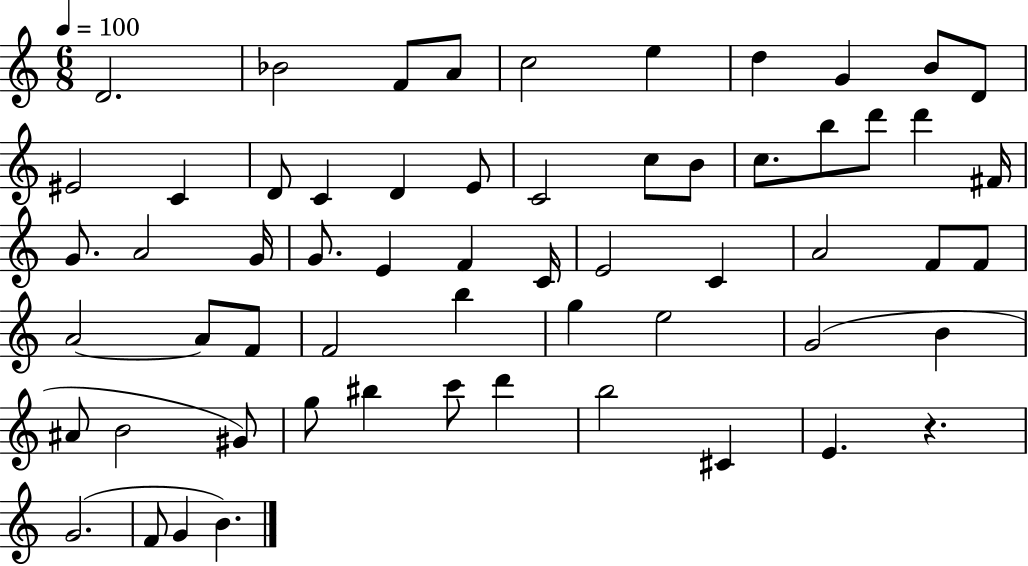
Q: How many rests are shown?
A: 1